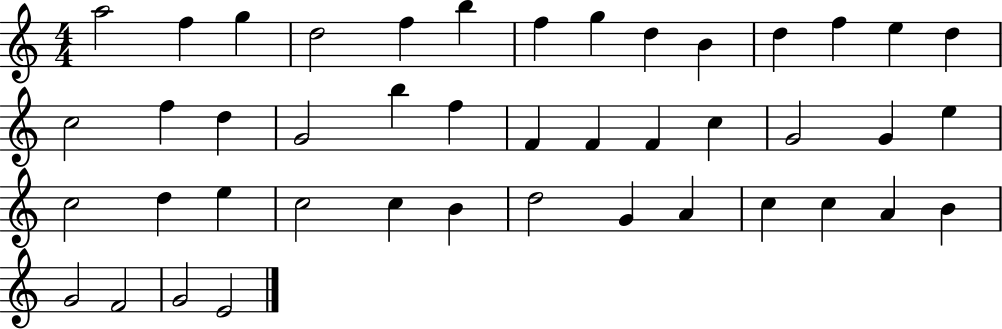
A5/h F5/q G5/q D5/h F5/q B5/q F5/q G5/q D5/q B4/q D5/q F5/q E5/q D5/q C5/h F5/q D5/q G4/h B5/q F5/q F4/q F4/q F4/q C5/q G4/h G4/q E5/q C5/h D5/q E5/q C5/h C5/q B4/q D5/h G4/q A4/q C5/q C5/q A4/q B4/q G4/h F4/h G4/h E4/h